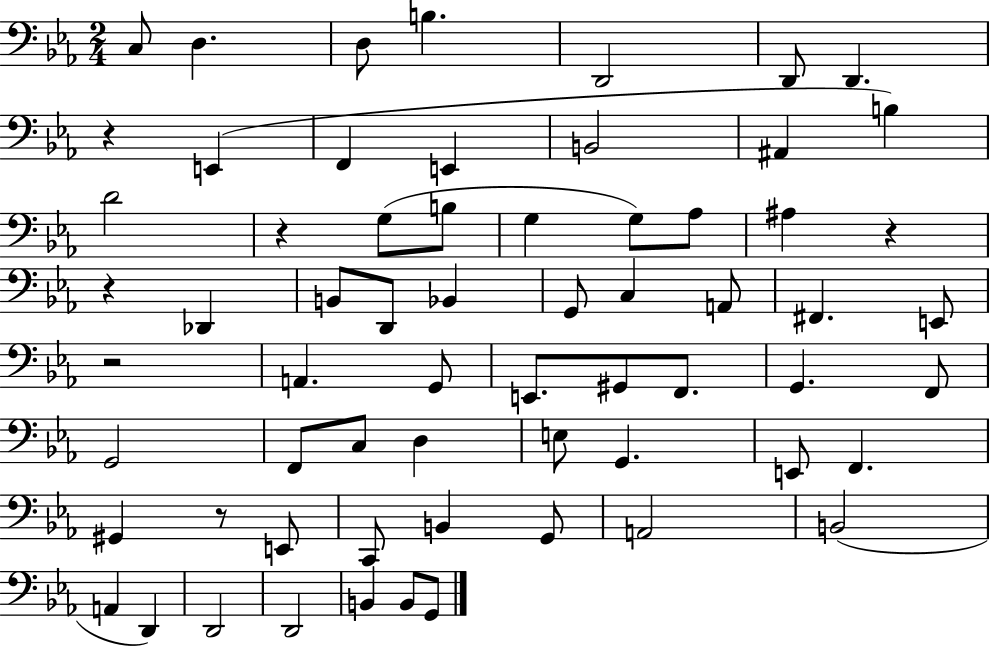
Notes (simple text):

C3/e D3/q. D3/e B3/q. D2/h D2/e D2/q. R/q E2/q F2/q E2/q B2/h A#2/q B3/q D4/h R/q G3/e B3/e G3/q G3/e Ab3/e A#3/q R/q R/q Db2/q B2/e D2/e Bb2/q G2/e C3/q A2/e F#2/q. E2/e R/h A2/q. G2/e E2/e. G#2/e F2/e. G2/q. F2/e G2/h F2/e C3/e D3/q E3/e G2/q. E2/e F2/q. G#2/q R/e E2/e C2/e B2/q G2/e A2/h B2/h A2/q D2/q D2/h D2/h B2/q B2/e G2/e